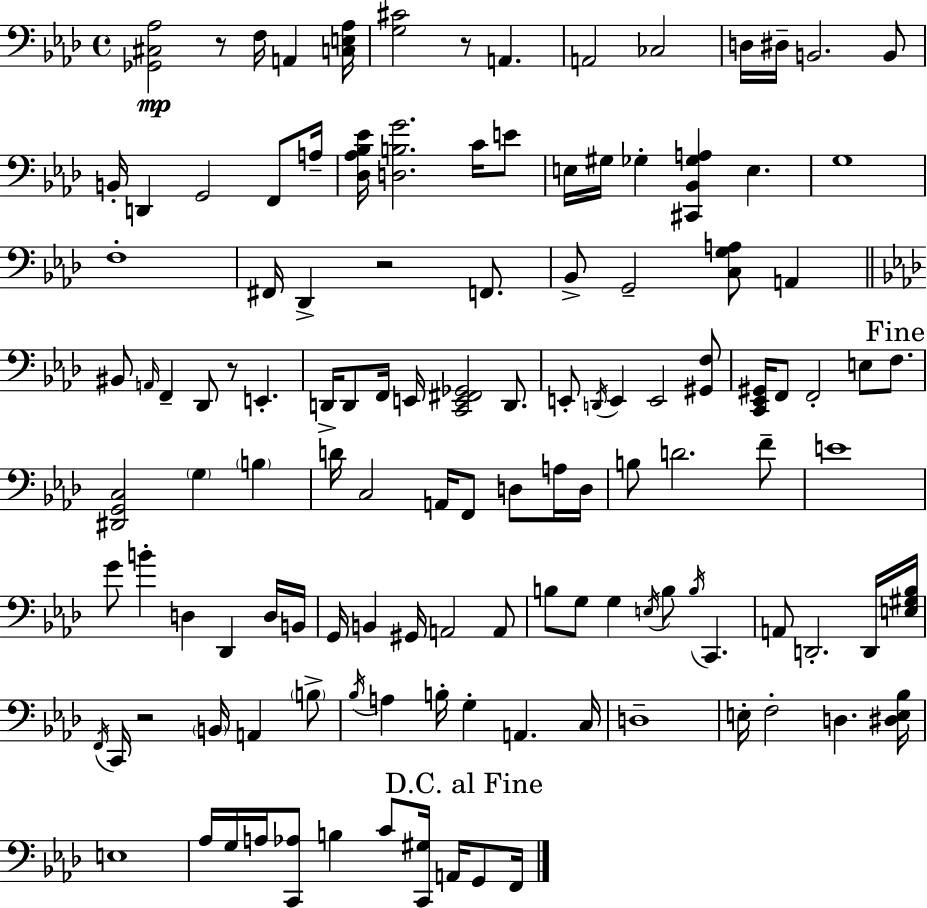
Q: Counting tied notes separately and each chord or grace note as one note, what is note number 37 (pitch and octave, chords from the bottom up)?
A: A2